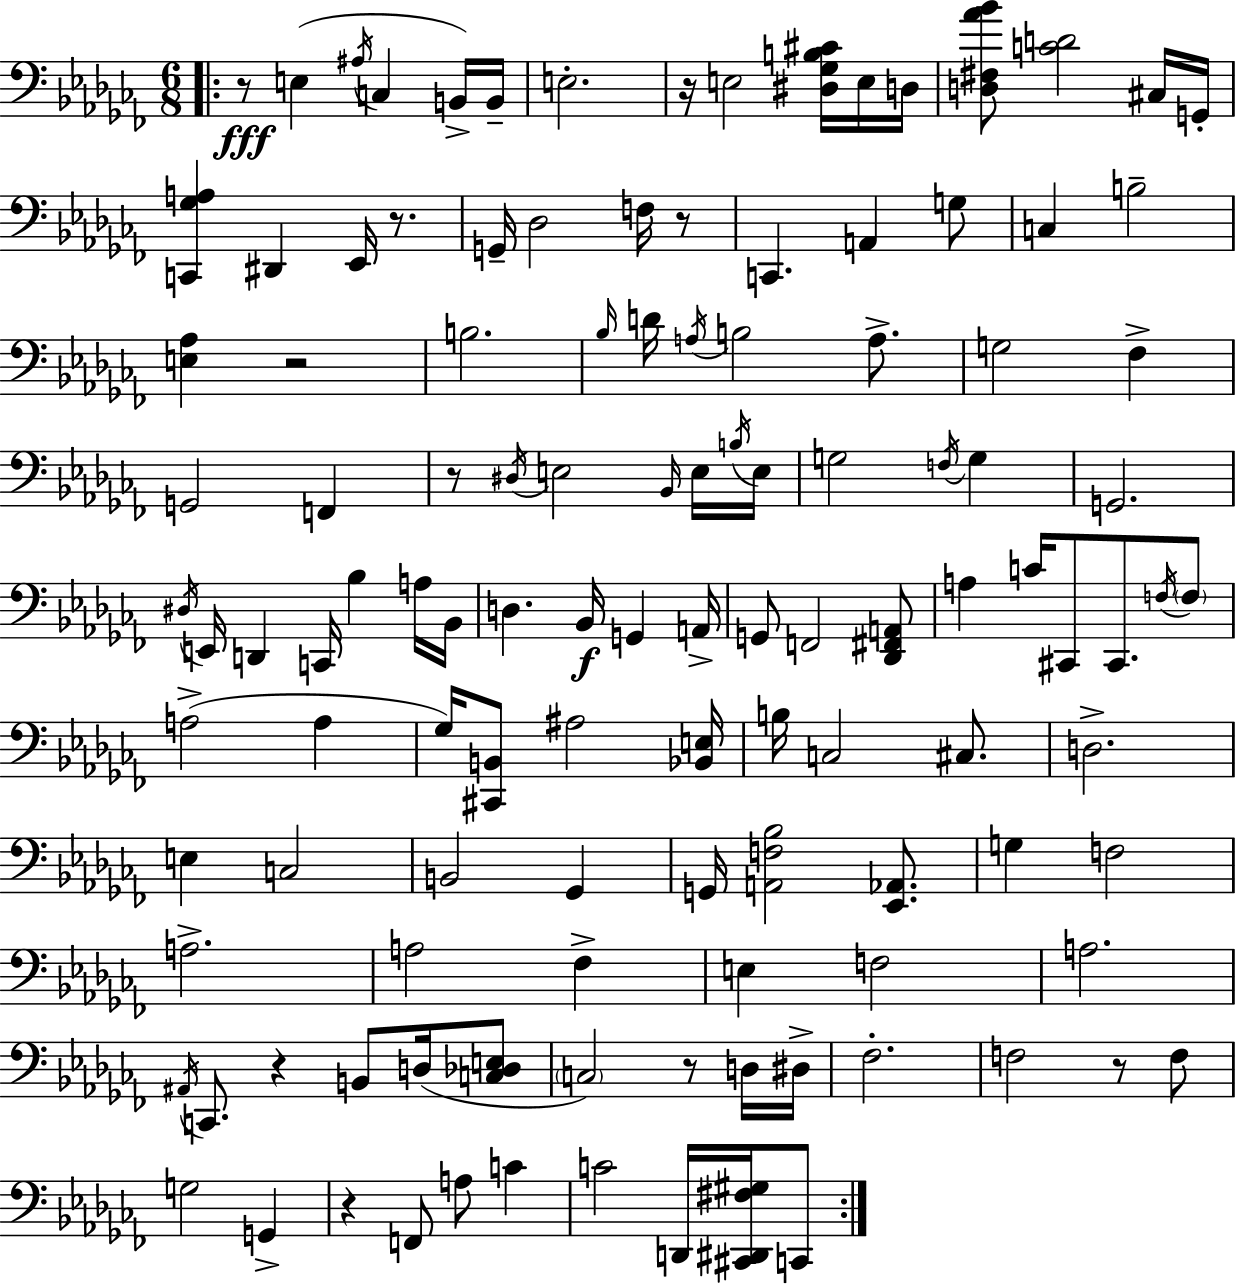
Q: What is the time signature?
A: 6/8